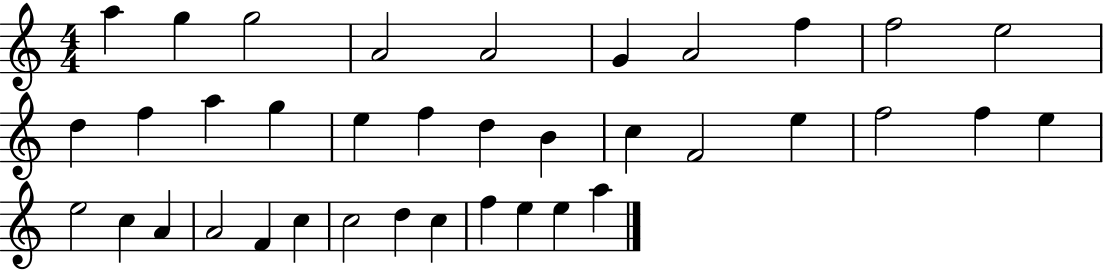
{
  \clef treble
  \numericTimeSignature
  \time 4/4
  \key c \major
  a''4 g''4 g''2 | a'2 a'2 | g'4 a'2 f''4 | f''2 e''2 | \break d''4 f''4 a''4 g''4 | e''4 f''4 d''4 b'4 | c''4 f'2 e''4 | f''2 f''4 e''4 | \break e''2 c''4 a'4 | a'2 f'4 c''4 | c''2 d''4 c''4 | f''4 e''4 e''4 a''4 | \break \bar "|."
}